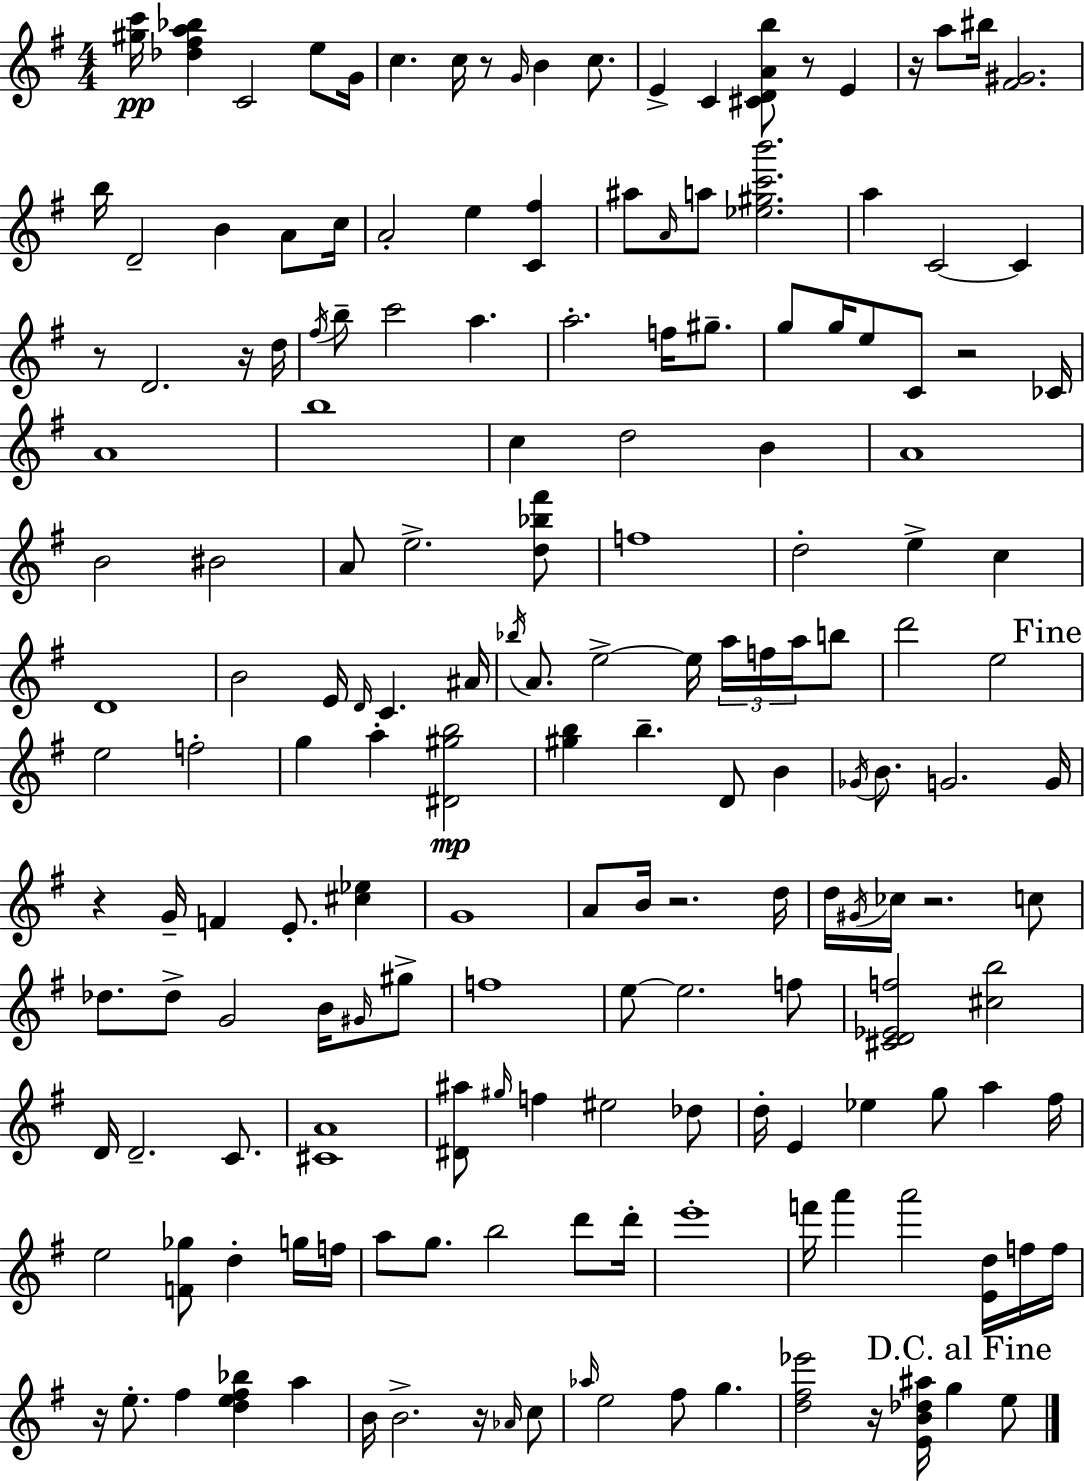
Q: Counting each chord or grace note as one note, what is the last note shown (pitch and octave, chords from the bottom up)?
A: E5